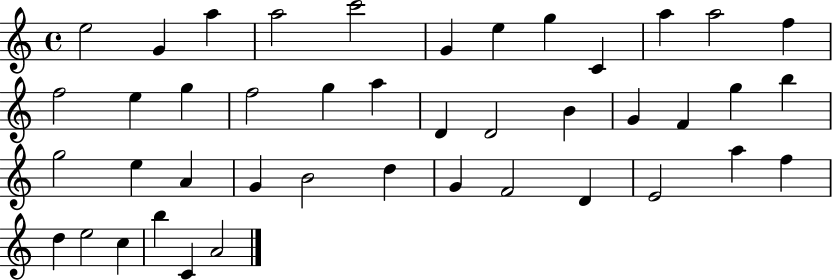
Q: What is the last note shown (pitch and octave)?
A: A4